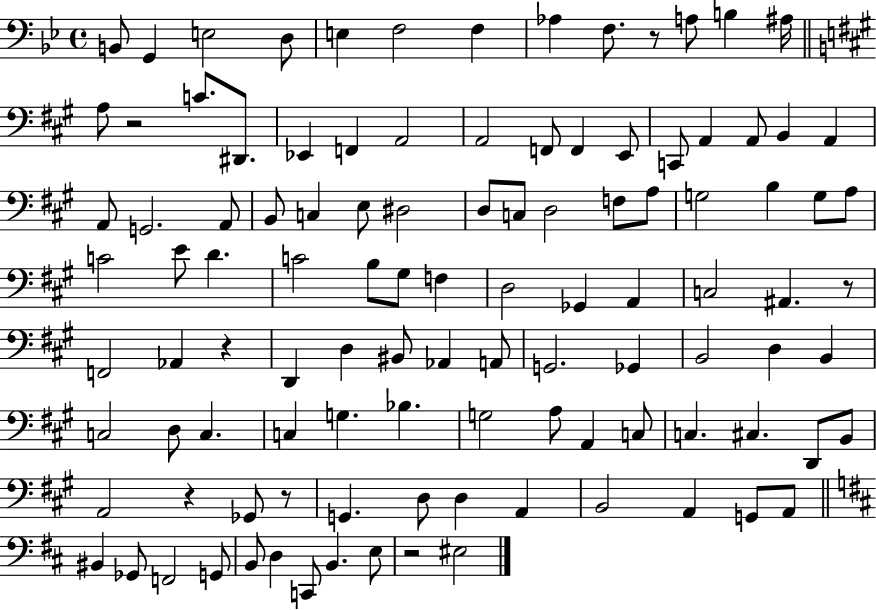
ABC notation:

X:1
T:
M:C
L:1/8
K:Bb clef=bass
=B,, G,,2 =E,4 D, | =E,2 F,4 F,2 | _A,2 F,3/2 z =A, =B,2 ^A,/2 ||
K:A clef=bass
A, z4 =C3/2 ^D,,3/2 | _E,,2 =F,,2 A,,4 | A,,4 =F,, =F,,2 E,, | =C,, A,,2 A,, B,,2 A,,2 |
A,, =G,,6 A,, | B,, =C,2 E, ^D,4 | D, =C, D,4 =F, A, | =G,4 B,2 =G, A, |
=C4 E D3 | =C4 B, G, =F,2 | D,4 _G,,2 A,,2 | =C,4 ^A,,3 z |
=F,,4 _A,,2 z2 | D,,2 D,2 ^B,, _A,,2 =A,, | =G,,6 _G,,2 | B,,4 D,2 B,,2 |
=C,4 D, =C,3 | =C,2 =G,3 _B,3 | =G,4 A, A,,2 =C, | =C,3 ^C,3 D,, B,, |
A,,4 z2 _G,, z | =G,,3 D, D,2 A,,2 | B,,4 A,,2 =G,, A,, ||
K:D clef=bass
^B,,2 _G,, =F,,4 =G,, | B,, D,2 =C,, B,,3 E, | z4 ^E,4 |]